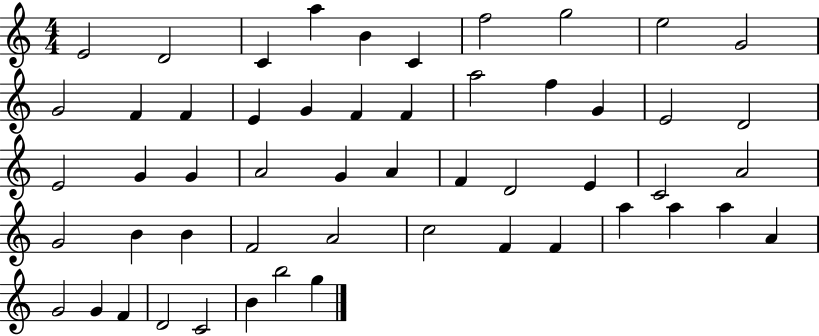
E4/h D4/h C4/q A5/q B4/q C4/q F5/h G5/h E5/h G4/h G4/h F4/q F4/q E4/q G4/q F4/q F4/q A5/h F5/q G4/q E4/h D4/h E4/h G4/q G4/q A4/h G4/q A4/q F4/q D4/h E4/q C4/h A4/h G4/h B4/q B4/q F4/h A4/h C5/h F4/q F4/q A5/q A5/q A5/q A4/q G4/h G4/q F4/q D4/h C4/h B4/q B5/h G5/q